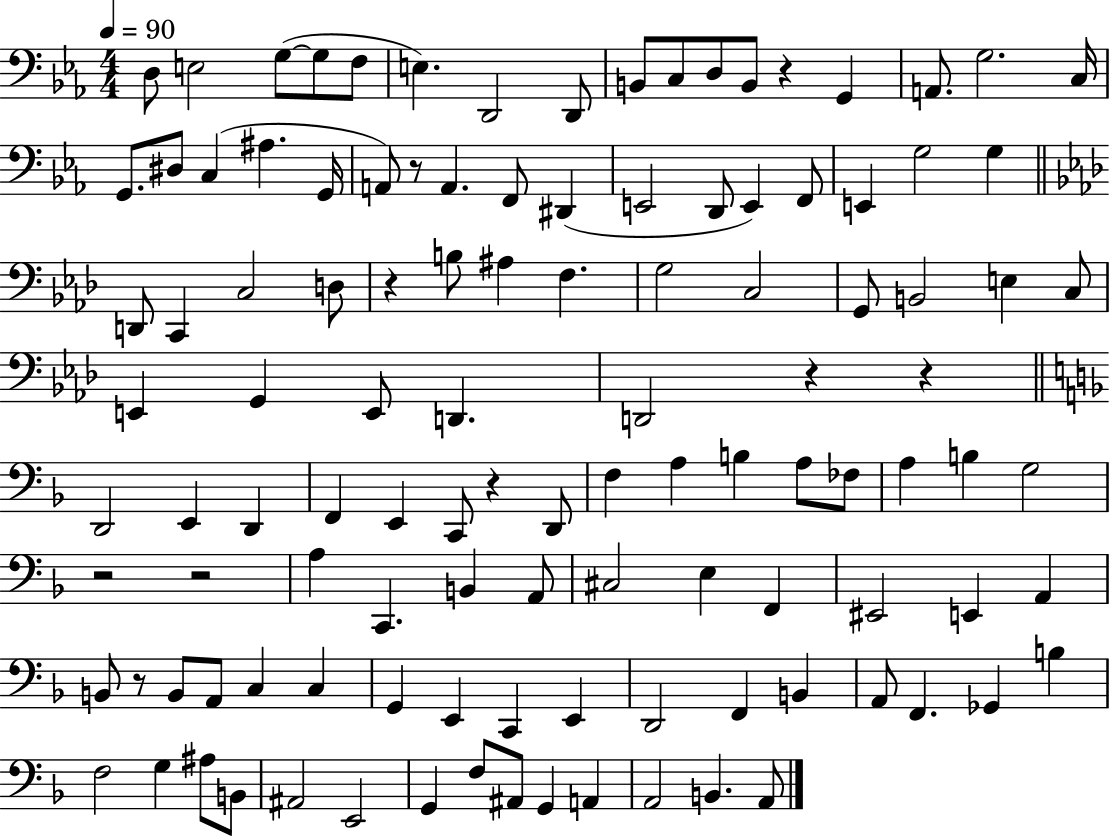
X:1
T:
M:4/4
L:1/8
Q:1/4=90
K:Eb clef=bass
D, =E,4 (G,- G, F, | =E,3) D,,4 D,, | =B,, C, D, =B,, z2 G,,2 | =A,,3/2 G,6 C,/2 |
G,,3/2 ^D, (C,2 ^A,3 G,,/2 | =A,,) z =A,,3 F,, (^D,,2 | =E,,4 D,, =E,,2) F,, | =E,,2 G,4 G,2 ||
K:Fm clef=bass
=D,, C,,2 C,4 =D, | z2 =B, ^A,2 F,3 | G,4 C,4 | G,, =B,,4 =E,2 C, |
=E,,2 G,,2 =E,, =D,,3 | =D,,4 z2 z2 ||
K:Dm clef=bass
D,,4 E,,2 D,,2 | F,,2 E,,2 C,, z2 D,, | F,2 A,2 =B,2 A, _F, | A,2 =B,2 G,4 |
z4 z4 | A,2 C,,3 =B,,2 A,, | ^C,4 E,2 F,,2 | ^E,,4 =E,,2 A,,2 |
=B,, z =B,, A,, C,2 C,2 | G,,2 E,,2 C,,2 E,,2 | D,,4 F,,2 =B,,2 | A,, F,,3 _G,,2 =B,2 |
F,4 G,2 ^A, =B,, | ^A,,4 E,,4 | G,,2 F, ^A,, G,,2 =A,,2 | A,,4 =B,,3 A,, |]